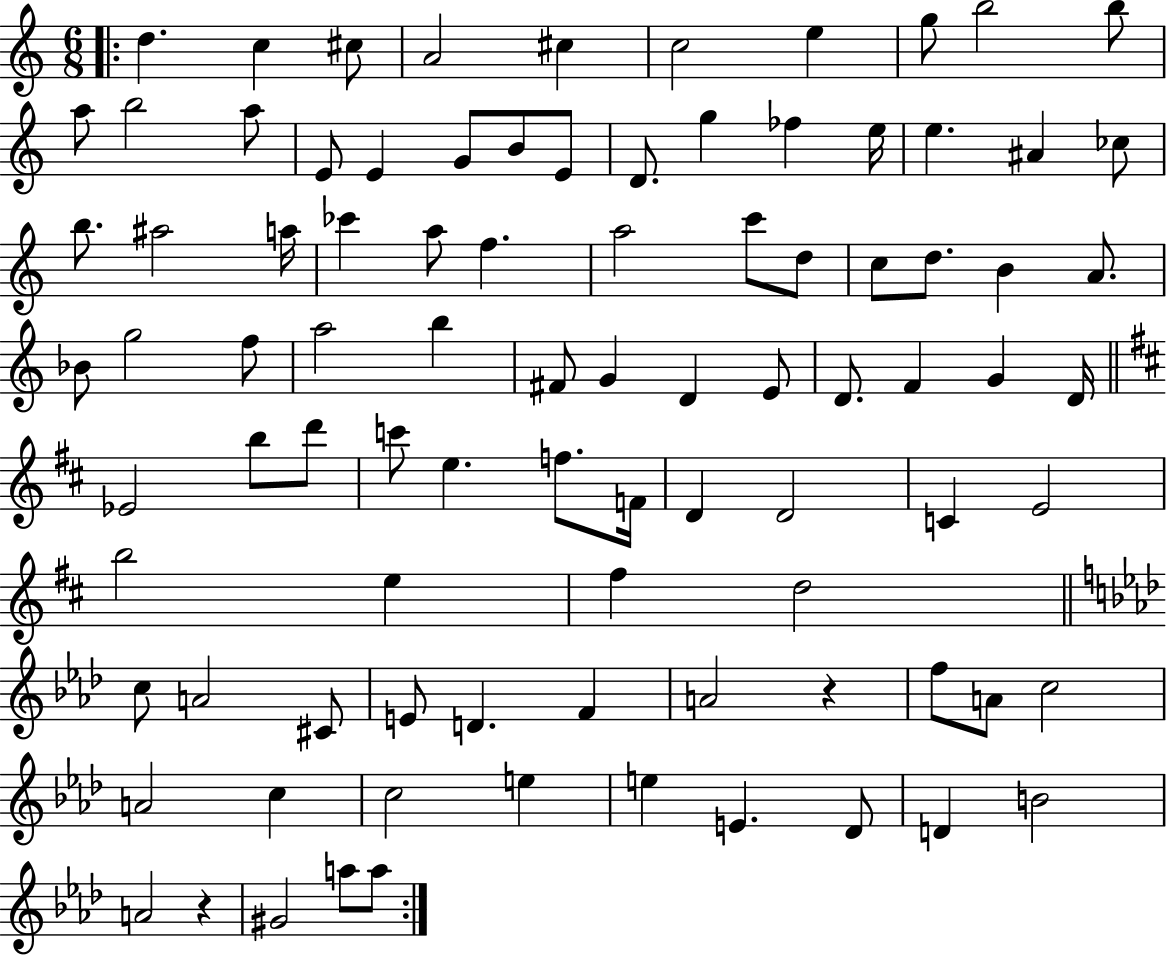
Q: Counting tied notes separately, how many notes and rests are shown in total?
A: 91